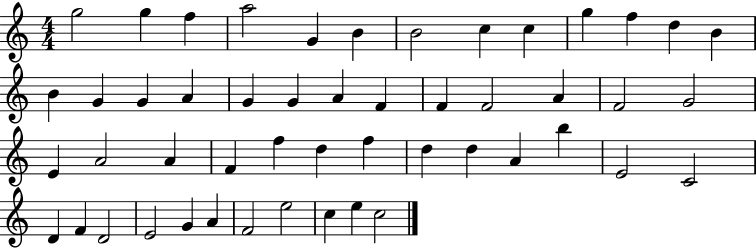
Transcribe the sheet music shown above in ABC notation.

X:1
T:
M:4/4
L:1/8
K:C
g4 g2 f2 | a4 G2 B2 | B4 c2 c2 | g2 f2 d2 B2 |
B2 G2 G2 A2 | G2 G2 A2 F2 | F2 F4 A2 | F4 G4 |
E2 A4 A2 | F2 f2 d2 f2 | d2 d2 A2 b2 | E4 C4 |
D2 F2 D4 | E4 G2 A2 | F4 e4 | c2 e2 c4 |]